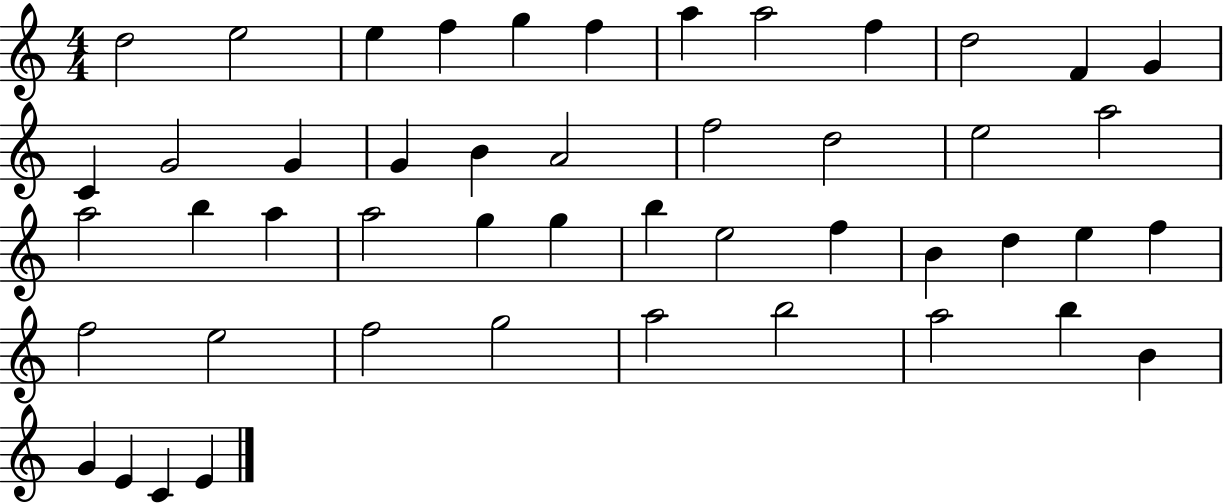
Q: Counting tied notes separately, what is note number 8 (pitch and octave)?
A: A5